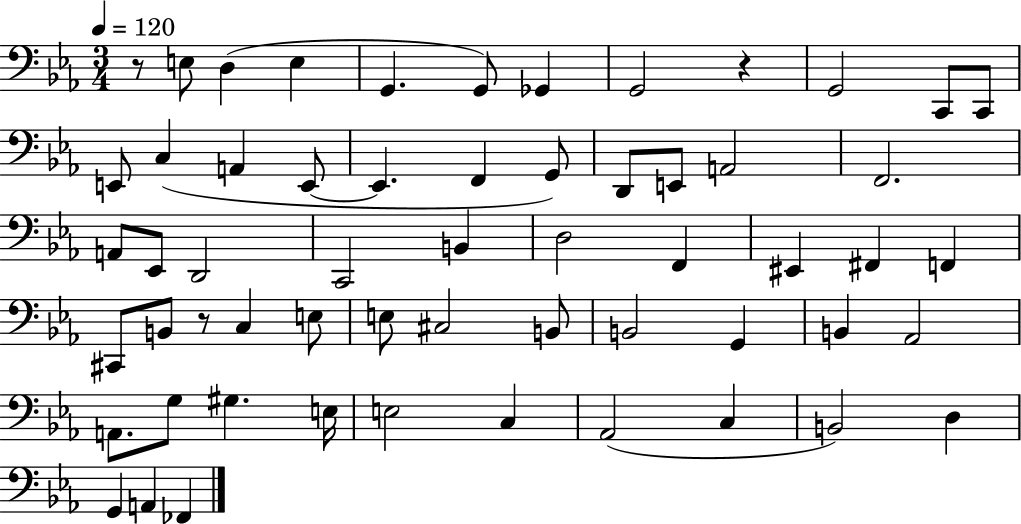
{
  \clef bass
  \numericTimeSignature
  \time 3/4
  \key ees \major
  \tempo 4 = 120
  r8 e8 d4( e4 | g,4. g,8) ges,4 | g,2 r4 | g,2 c,8 c,8 | \break e,8 c4( a,4 e,8~ | e,4. f,4 g,8) | d,8 e,8 a,2 | f,2. | \break a,8 ees,8 d,2 | c,2 b,4 | d2 f,4 | eis,4 fis,4 f,4 | \break cis,8 b,8 r8 c4 e8 | e8 cis2 b,8 | b,2 g,4 | b,4 aes,2 | \break a,8. g8 gis4. e16 | e2 c4 | aes,2( c4 | b,2) d4 | \break g,4 a,4 fes,4 | \bar "|."
}